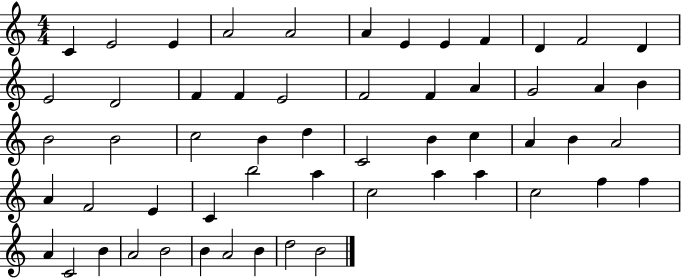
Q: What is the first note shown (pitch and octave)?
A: C4